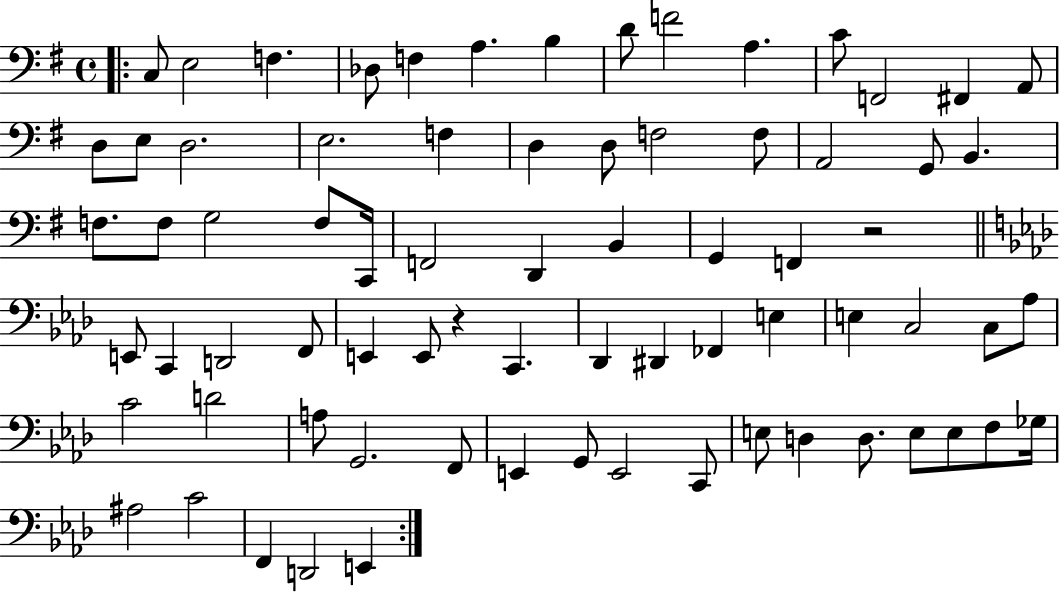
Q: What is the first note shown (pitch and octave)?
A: C3